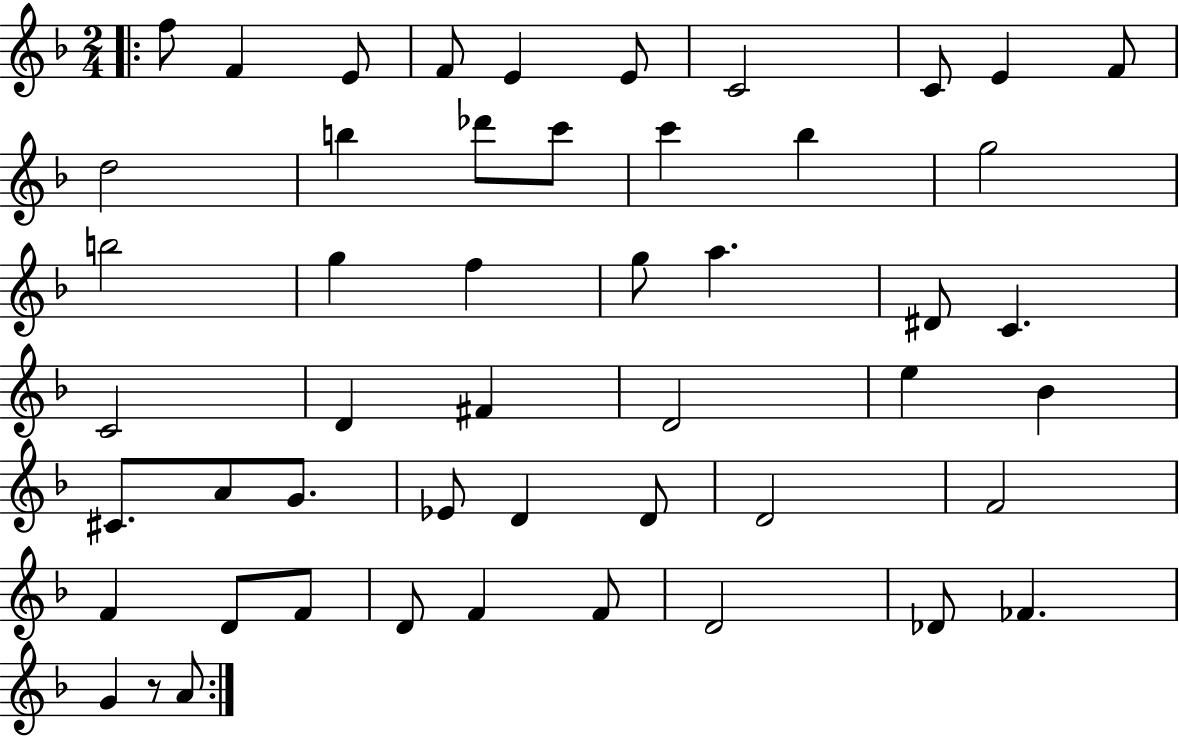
X:1
T:
M:2/4
L:1/8
K:F
|: f F2 E | F E2 E | C4 | C E2 F |
d4 | =b2 _d' c' | c'2 b2 | g4 |
=b4 | g2 f2 | g a3 | ^D C3 |
C4 | D2 ^F2 | D4 | e2 B2 |
^C3/2 A G3/2 | _E D2 D | D4 | F4 |
F2 D F | D F2 F | D4 | _D _F3 |
G2 z A :|